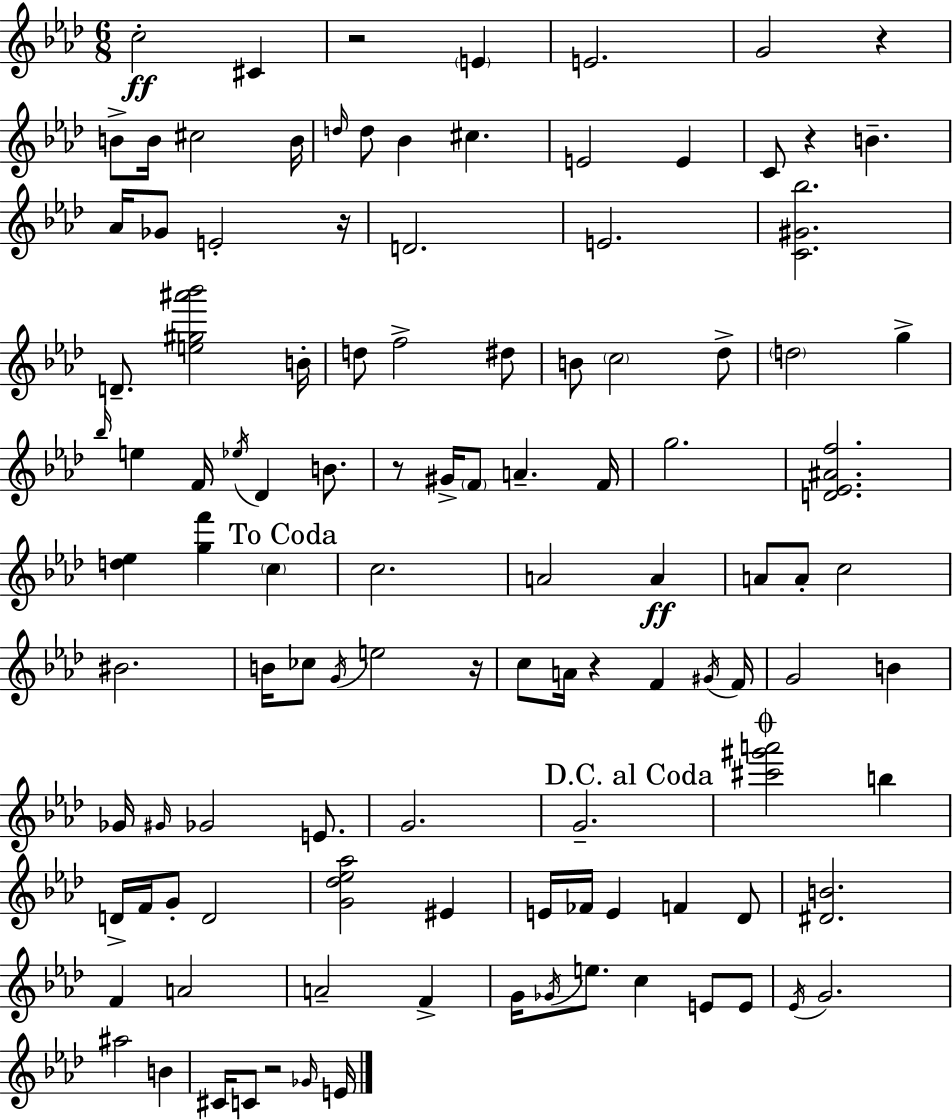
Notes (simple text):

C5/h C#4/q R/h E4/q E4/h. G4/h R/q B4/e B4/s C#5/h B4/s {D5/s} D5/e Bb4/q C#5/q. E4/h E4/q C4/e R/q B4/q. Ab4/s Gb4/e E4/h R/s D4/h. E4/h. [C4,G#4,Bb5]/h. D4/e. [E5,G#5,A#6,Bb6]/h B4/s D5/e F5/h D#5/e B4/e C5/h Db5/e D5/h G5/q {Bb5/s} E5/q F4/s {Eb5/s} Db4/q B4/e. R/e G#4/s F4/e A4/q. F4/s G5/h. [D4,Eb4,A#4,F5]/h. [D5,Eb5]/q [G5,F6]/q C5/q C5/h. A4/h A4/q A4/e A4/e C5/h B#4/h. B4/s Cb5/e {G4/s} E5/h R/s C5/e A4/s R/q F4/q {G#4/s} F4/s G4/h B4/q Gb4/s {G#4/s} Gb4/h E4/e. G4/h. G4/h. [C#6,G#6,A6]/h B5/q D4/s F4/s G4/e D4/h [G4,Db5,Eb5,Ab5]/h E#4/q E4/s Fb4/s E4/q F4/q Db4/e [D#4,B4]/h. F4/q A4/h A4/h F4/q G4/s {Gb4/s} E5/e. C5/q E4/e E4/e {Eb4/s} G4/h. A#5/h B4/q C#4/s C4/e R/h {Gb4/s} E4/s